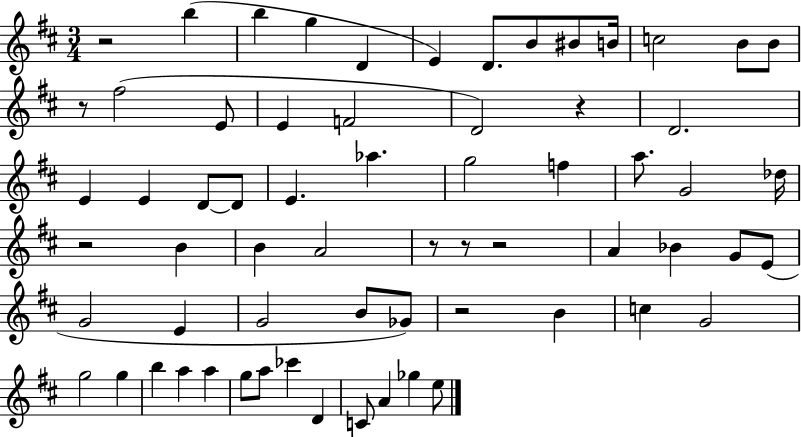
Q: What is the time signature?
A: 3/4